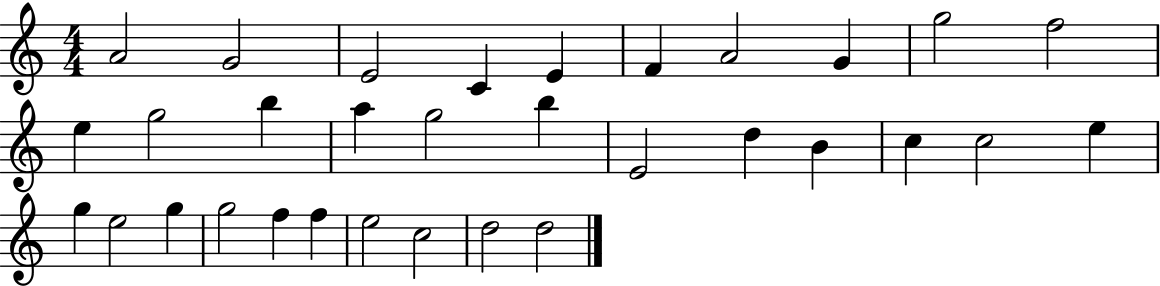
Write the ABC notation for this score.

X:1
T:
M:4/4
L:1/8
K:C
A4 G4 | E4 C2 E2 | F2 A4 G2 | g4 f4 |
e2 g4 b2 | a2 g4 b2 | E4 d2 B2 | c2 c4 e2 |
g2 e4 g2 | g4 f2 f2 | e4 c4 | d4 d4 |]